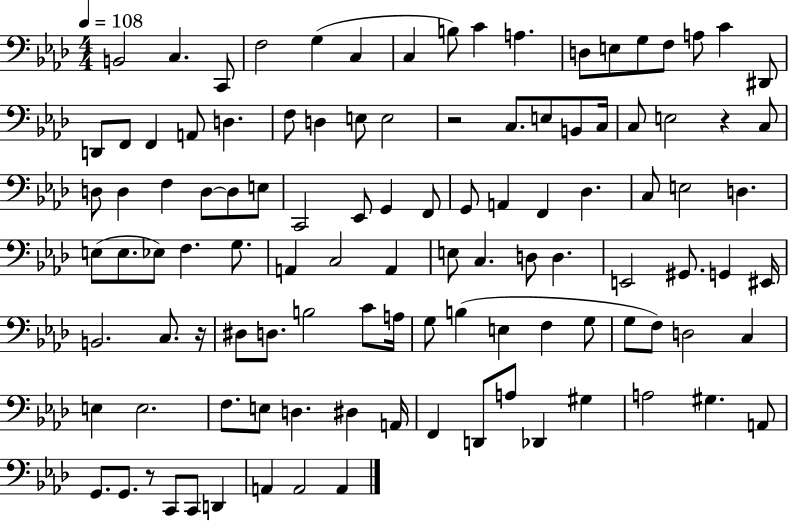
X:1
T:
M:4/4
L:1/8
Q:1/4=108
K:Ab clef=bass
=B,,4 C,3 C,, | F,4 (G,2 C,2 | C,2 =B,) C2 =A,3 | =D, =E, G, F, =A, C2 ^D,, |
=D,, F,, F,,2 =A,, =D,3 | F, =D,2 =E, =E,4 | z4 C,3/2 =E, =B,, C,/2 | C, =E,4 z2 C, |
=D, =D,2 F,2 =D,- =D, =E, | C,,4 E,, G,,2 F,, | G,, =A,,2 F,,2 D,3 | C, =E,4 =D,3 |
(=E, =E,3/2 _E,) F,3 G,3/2 | =A,,2 C,4 =A,,2 | =E, C,3 =D, =D,3 | =E,,4 ^G,,3/2 =G,,2 ^E,,/2 |
=B,,6 C,3/2 z/2 | ^D, =D,3/2 =B,4 C =A,/2 | G, (=B,2 =E,2 F,2 G, | G, F,) =D,4 C,2 |
=E,2 =E,6 | F,3/2 =E, =D,3 ^D,2 =A,,/2 | F,,2 =D,, =A, _D,,2 ^G,2 | =A,4 ^G,3 =A,, |
G,,3/2 G,,3/2 z C,, C,, =D,,2 | =A,,2 =A,,4 =A,,2 |]